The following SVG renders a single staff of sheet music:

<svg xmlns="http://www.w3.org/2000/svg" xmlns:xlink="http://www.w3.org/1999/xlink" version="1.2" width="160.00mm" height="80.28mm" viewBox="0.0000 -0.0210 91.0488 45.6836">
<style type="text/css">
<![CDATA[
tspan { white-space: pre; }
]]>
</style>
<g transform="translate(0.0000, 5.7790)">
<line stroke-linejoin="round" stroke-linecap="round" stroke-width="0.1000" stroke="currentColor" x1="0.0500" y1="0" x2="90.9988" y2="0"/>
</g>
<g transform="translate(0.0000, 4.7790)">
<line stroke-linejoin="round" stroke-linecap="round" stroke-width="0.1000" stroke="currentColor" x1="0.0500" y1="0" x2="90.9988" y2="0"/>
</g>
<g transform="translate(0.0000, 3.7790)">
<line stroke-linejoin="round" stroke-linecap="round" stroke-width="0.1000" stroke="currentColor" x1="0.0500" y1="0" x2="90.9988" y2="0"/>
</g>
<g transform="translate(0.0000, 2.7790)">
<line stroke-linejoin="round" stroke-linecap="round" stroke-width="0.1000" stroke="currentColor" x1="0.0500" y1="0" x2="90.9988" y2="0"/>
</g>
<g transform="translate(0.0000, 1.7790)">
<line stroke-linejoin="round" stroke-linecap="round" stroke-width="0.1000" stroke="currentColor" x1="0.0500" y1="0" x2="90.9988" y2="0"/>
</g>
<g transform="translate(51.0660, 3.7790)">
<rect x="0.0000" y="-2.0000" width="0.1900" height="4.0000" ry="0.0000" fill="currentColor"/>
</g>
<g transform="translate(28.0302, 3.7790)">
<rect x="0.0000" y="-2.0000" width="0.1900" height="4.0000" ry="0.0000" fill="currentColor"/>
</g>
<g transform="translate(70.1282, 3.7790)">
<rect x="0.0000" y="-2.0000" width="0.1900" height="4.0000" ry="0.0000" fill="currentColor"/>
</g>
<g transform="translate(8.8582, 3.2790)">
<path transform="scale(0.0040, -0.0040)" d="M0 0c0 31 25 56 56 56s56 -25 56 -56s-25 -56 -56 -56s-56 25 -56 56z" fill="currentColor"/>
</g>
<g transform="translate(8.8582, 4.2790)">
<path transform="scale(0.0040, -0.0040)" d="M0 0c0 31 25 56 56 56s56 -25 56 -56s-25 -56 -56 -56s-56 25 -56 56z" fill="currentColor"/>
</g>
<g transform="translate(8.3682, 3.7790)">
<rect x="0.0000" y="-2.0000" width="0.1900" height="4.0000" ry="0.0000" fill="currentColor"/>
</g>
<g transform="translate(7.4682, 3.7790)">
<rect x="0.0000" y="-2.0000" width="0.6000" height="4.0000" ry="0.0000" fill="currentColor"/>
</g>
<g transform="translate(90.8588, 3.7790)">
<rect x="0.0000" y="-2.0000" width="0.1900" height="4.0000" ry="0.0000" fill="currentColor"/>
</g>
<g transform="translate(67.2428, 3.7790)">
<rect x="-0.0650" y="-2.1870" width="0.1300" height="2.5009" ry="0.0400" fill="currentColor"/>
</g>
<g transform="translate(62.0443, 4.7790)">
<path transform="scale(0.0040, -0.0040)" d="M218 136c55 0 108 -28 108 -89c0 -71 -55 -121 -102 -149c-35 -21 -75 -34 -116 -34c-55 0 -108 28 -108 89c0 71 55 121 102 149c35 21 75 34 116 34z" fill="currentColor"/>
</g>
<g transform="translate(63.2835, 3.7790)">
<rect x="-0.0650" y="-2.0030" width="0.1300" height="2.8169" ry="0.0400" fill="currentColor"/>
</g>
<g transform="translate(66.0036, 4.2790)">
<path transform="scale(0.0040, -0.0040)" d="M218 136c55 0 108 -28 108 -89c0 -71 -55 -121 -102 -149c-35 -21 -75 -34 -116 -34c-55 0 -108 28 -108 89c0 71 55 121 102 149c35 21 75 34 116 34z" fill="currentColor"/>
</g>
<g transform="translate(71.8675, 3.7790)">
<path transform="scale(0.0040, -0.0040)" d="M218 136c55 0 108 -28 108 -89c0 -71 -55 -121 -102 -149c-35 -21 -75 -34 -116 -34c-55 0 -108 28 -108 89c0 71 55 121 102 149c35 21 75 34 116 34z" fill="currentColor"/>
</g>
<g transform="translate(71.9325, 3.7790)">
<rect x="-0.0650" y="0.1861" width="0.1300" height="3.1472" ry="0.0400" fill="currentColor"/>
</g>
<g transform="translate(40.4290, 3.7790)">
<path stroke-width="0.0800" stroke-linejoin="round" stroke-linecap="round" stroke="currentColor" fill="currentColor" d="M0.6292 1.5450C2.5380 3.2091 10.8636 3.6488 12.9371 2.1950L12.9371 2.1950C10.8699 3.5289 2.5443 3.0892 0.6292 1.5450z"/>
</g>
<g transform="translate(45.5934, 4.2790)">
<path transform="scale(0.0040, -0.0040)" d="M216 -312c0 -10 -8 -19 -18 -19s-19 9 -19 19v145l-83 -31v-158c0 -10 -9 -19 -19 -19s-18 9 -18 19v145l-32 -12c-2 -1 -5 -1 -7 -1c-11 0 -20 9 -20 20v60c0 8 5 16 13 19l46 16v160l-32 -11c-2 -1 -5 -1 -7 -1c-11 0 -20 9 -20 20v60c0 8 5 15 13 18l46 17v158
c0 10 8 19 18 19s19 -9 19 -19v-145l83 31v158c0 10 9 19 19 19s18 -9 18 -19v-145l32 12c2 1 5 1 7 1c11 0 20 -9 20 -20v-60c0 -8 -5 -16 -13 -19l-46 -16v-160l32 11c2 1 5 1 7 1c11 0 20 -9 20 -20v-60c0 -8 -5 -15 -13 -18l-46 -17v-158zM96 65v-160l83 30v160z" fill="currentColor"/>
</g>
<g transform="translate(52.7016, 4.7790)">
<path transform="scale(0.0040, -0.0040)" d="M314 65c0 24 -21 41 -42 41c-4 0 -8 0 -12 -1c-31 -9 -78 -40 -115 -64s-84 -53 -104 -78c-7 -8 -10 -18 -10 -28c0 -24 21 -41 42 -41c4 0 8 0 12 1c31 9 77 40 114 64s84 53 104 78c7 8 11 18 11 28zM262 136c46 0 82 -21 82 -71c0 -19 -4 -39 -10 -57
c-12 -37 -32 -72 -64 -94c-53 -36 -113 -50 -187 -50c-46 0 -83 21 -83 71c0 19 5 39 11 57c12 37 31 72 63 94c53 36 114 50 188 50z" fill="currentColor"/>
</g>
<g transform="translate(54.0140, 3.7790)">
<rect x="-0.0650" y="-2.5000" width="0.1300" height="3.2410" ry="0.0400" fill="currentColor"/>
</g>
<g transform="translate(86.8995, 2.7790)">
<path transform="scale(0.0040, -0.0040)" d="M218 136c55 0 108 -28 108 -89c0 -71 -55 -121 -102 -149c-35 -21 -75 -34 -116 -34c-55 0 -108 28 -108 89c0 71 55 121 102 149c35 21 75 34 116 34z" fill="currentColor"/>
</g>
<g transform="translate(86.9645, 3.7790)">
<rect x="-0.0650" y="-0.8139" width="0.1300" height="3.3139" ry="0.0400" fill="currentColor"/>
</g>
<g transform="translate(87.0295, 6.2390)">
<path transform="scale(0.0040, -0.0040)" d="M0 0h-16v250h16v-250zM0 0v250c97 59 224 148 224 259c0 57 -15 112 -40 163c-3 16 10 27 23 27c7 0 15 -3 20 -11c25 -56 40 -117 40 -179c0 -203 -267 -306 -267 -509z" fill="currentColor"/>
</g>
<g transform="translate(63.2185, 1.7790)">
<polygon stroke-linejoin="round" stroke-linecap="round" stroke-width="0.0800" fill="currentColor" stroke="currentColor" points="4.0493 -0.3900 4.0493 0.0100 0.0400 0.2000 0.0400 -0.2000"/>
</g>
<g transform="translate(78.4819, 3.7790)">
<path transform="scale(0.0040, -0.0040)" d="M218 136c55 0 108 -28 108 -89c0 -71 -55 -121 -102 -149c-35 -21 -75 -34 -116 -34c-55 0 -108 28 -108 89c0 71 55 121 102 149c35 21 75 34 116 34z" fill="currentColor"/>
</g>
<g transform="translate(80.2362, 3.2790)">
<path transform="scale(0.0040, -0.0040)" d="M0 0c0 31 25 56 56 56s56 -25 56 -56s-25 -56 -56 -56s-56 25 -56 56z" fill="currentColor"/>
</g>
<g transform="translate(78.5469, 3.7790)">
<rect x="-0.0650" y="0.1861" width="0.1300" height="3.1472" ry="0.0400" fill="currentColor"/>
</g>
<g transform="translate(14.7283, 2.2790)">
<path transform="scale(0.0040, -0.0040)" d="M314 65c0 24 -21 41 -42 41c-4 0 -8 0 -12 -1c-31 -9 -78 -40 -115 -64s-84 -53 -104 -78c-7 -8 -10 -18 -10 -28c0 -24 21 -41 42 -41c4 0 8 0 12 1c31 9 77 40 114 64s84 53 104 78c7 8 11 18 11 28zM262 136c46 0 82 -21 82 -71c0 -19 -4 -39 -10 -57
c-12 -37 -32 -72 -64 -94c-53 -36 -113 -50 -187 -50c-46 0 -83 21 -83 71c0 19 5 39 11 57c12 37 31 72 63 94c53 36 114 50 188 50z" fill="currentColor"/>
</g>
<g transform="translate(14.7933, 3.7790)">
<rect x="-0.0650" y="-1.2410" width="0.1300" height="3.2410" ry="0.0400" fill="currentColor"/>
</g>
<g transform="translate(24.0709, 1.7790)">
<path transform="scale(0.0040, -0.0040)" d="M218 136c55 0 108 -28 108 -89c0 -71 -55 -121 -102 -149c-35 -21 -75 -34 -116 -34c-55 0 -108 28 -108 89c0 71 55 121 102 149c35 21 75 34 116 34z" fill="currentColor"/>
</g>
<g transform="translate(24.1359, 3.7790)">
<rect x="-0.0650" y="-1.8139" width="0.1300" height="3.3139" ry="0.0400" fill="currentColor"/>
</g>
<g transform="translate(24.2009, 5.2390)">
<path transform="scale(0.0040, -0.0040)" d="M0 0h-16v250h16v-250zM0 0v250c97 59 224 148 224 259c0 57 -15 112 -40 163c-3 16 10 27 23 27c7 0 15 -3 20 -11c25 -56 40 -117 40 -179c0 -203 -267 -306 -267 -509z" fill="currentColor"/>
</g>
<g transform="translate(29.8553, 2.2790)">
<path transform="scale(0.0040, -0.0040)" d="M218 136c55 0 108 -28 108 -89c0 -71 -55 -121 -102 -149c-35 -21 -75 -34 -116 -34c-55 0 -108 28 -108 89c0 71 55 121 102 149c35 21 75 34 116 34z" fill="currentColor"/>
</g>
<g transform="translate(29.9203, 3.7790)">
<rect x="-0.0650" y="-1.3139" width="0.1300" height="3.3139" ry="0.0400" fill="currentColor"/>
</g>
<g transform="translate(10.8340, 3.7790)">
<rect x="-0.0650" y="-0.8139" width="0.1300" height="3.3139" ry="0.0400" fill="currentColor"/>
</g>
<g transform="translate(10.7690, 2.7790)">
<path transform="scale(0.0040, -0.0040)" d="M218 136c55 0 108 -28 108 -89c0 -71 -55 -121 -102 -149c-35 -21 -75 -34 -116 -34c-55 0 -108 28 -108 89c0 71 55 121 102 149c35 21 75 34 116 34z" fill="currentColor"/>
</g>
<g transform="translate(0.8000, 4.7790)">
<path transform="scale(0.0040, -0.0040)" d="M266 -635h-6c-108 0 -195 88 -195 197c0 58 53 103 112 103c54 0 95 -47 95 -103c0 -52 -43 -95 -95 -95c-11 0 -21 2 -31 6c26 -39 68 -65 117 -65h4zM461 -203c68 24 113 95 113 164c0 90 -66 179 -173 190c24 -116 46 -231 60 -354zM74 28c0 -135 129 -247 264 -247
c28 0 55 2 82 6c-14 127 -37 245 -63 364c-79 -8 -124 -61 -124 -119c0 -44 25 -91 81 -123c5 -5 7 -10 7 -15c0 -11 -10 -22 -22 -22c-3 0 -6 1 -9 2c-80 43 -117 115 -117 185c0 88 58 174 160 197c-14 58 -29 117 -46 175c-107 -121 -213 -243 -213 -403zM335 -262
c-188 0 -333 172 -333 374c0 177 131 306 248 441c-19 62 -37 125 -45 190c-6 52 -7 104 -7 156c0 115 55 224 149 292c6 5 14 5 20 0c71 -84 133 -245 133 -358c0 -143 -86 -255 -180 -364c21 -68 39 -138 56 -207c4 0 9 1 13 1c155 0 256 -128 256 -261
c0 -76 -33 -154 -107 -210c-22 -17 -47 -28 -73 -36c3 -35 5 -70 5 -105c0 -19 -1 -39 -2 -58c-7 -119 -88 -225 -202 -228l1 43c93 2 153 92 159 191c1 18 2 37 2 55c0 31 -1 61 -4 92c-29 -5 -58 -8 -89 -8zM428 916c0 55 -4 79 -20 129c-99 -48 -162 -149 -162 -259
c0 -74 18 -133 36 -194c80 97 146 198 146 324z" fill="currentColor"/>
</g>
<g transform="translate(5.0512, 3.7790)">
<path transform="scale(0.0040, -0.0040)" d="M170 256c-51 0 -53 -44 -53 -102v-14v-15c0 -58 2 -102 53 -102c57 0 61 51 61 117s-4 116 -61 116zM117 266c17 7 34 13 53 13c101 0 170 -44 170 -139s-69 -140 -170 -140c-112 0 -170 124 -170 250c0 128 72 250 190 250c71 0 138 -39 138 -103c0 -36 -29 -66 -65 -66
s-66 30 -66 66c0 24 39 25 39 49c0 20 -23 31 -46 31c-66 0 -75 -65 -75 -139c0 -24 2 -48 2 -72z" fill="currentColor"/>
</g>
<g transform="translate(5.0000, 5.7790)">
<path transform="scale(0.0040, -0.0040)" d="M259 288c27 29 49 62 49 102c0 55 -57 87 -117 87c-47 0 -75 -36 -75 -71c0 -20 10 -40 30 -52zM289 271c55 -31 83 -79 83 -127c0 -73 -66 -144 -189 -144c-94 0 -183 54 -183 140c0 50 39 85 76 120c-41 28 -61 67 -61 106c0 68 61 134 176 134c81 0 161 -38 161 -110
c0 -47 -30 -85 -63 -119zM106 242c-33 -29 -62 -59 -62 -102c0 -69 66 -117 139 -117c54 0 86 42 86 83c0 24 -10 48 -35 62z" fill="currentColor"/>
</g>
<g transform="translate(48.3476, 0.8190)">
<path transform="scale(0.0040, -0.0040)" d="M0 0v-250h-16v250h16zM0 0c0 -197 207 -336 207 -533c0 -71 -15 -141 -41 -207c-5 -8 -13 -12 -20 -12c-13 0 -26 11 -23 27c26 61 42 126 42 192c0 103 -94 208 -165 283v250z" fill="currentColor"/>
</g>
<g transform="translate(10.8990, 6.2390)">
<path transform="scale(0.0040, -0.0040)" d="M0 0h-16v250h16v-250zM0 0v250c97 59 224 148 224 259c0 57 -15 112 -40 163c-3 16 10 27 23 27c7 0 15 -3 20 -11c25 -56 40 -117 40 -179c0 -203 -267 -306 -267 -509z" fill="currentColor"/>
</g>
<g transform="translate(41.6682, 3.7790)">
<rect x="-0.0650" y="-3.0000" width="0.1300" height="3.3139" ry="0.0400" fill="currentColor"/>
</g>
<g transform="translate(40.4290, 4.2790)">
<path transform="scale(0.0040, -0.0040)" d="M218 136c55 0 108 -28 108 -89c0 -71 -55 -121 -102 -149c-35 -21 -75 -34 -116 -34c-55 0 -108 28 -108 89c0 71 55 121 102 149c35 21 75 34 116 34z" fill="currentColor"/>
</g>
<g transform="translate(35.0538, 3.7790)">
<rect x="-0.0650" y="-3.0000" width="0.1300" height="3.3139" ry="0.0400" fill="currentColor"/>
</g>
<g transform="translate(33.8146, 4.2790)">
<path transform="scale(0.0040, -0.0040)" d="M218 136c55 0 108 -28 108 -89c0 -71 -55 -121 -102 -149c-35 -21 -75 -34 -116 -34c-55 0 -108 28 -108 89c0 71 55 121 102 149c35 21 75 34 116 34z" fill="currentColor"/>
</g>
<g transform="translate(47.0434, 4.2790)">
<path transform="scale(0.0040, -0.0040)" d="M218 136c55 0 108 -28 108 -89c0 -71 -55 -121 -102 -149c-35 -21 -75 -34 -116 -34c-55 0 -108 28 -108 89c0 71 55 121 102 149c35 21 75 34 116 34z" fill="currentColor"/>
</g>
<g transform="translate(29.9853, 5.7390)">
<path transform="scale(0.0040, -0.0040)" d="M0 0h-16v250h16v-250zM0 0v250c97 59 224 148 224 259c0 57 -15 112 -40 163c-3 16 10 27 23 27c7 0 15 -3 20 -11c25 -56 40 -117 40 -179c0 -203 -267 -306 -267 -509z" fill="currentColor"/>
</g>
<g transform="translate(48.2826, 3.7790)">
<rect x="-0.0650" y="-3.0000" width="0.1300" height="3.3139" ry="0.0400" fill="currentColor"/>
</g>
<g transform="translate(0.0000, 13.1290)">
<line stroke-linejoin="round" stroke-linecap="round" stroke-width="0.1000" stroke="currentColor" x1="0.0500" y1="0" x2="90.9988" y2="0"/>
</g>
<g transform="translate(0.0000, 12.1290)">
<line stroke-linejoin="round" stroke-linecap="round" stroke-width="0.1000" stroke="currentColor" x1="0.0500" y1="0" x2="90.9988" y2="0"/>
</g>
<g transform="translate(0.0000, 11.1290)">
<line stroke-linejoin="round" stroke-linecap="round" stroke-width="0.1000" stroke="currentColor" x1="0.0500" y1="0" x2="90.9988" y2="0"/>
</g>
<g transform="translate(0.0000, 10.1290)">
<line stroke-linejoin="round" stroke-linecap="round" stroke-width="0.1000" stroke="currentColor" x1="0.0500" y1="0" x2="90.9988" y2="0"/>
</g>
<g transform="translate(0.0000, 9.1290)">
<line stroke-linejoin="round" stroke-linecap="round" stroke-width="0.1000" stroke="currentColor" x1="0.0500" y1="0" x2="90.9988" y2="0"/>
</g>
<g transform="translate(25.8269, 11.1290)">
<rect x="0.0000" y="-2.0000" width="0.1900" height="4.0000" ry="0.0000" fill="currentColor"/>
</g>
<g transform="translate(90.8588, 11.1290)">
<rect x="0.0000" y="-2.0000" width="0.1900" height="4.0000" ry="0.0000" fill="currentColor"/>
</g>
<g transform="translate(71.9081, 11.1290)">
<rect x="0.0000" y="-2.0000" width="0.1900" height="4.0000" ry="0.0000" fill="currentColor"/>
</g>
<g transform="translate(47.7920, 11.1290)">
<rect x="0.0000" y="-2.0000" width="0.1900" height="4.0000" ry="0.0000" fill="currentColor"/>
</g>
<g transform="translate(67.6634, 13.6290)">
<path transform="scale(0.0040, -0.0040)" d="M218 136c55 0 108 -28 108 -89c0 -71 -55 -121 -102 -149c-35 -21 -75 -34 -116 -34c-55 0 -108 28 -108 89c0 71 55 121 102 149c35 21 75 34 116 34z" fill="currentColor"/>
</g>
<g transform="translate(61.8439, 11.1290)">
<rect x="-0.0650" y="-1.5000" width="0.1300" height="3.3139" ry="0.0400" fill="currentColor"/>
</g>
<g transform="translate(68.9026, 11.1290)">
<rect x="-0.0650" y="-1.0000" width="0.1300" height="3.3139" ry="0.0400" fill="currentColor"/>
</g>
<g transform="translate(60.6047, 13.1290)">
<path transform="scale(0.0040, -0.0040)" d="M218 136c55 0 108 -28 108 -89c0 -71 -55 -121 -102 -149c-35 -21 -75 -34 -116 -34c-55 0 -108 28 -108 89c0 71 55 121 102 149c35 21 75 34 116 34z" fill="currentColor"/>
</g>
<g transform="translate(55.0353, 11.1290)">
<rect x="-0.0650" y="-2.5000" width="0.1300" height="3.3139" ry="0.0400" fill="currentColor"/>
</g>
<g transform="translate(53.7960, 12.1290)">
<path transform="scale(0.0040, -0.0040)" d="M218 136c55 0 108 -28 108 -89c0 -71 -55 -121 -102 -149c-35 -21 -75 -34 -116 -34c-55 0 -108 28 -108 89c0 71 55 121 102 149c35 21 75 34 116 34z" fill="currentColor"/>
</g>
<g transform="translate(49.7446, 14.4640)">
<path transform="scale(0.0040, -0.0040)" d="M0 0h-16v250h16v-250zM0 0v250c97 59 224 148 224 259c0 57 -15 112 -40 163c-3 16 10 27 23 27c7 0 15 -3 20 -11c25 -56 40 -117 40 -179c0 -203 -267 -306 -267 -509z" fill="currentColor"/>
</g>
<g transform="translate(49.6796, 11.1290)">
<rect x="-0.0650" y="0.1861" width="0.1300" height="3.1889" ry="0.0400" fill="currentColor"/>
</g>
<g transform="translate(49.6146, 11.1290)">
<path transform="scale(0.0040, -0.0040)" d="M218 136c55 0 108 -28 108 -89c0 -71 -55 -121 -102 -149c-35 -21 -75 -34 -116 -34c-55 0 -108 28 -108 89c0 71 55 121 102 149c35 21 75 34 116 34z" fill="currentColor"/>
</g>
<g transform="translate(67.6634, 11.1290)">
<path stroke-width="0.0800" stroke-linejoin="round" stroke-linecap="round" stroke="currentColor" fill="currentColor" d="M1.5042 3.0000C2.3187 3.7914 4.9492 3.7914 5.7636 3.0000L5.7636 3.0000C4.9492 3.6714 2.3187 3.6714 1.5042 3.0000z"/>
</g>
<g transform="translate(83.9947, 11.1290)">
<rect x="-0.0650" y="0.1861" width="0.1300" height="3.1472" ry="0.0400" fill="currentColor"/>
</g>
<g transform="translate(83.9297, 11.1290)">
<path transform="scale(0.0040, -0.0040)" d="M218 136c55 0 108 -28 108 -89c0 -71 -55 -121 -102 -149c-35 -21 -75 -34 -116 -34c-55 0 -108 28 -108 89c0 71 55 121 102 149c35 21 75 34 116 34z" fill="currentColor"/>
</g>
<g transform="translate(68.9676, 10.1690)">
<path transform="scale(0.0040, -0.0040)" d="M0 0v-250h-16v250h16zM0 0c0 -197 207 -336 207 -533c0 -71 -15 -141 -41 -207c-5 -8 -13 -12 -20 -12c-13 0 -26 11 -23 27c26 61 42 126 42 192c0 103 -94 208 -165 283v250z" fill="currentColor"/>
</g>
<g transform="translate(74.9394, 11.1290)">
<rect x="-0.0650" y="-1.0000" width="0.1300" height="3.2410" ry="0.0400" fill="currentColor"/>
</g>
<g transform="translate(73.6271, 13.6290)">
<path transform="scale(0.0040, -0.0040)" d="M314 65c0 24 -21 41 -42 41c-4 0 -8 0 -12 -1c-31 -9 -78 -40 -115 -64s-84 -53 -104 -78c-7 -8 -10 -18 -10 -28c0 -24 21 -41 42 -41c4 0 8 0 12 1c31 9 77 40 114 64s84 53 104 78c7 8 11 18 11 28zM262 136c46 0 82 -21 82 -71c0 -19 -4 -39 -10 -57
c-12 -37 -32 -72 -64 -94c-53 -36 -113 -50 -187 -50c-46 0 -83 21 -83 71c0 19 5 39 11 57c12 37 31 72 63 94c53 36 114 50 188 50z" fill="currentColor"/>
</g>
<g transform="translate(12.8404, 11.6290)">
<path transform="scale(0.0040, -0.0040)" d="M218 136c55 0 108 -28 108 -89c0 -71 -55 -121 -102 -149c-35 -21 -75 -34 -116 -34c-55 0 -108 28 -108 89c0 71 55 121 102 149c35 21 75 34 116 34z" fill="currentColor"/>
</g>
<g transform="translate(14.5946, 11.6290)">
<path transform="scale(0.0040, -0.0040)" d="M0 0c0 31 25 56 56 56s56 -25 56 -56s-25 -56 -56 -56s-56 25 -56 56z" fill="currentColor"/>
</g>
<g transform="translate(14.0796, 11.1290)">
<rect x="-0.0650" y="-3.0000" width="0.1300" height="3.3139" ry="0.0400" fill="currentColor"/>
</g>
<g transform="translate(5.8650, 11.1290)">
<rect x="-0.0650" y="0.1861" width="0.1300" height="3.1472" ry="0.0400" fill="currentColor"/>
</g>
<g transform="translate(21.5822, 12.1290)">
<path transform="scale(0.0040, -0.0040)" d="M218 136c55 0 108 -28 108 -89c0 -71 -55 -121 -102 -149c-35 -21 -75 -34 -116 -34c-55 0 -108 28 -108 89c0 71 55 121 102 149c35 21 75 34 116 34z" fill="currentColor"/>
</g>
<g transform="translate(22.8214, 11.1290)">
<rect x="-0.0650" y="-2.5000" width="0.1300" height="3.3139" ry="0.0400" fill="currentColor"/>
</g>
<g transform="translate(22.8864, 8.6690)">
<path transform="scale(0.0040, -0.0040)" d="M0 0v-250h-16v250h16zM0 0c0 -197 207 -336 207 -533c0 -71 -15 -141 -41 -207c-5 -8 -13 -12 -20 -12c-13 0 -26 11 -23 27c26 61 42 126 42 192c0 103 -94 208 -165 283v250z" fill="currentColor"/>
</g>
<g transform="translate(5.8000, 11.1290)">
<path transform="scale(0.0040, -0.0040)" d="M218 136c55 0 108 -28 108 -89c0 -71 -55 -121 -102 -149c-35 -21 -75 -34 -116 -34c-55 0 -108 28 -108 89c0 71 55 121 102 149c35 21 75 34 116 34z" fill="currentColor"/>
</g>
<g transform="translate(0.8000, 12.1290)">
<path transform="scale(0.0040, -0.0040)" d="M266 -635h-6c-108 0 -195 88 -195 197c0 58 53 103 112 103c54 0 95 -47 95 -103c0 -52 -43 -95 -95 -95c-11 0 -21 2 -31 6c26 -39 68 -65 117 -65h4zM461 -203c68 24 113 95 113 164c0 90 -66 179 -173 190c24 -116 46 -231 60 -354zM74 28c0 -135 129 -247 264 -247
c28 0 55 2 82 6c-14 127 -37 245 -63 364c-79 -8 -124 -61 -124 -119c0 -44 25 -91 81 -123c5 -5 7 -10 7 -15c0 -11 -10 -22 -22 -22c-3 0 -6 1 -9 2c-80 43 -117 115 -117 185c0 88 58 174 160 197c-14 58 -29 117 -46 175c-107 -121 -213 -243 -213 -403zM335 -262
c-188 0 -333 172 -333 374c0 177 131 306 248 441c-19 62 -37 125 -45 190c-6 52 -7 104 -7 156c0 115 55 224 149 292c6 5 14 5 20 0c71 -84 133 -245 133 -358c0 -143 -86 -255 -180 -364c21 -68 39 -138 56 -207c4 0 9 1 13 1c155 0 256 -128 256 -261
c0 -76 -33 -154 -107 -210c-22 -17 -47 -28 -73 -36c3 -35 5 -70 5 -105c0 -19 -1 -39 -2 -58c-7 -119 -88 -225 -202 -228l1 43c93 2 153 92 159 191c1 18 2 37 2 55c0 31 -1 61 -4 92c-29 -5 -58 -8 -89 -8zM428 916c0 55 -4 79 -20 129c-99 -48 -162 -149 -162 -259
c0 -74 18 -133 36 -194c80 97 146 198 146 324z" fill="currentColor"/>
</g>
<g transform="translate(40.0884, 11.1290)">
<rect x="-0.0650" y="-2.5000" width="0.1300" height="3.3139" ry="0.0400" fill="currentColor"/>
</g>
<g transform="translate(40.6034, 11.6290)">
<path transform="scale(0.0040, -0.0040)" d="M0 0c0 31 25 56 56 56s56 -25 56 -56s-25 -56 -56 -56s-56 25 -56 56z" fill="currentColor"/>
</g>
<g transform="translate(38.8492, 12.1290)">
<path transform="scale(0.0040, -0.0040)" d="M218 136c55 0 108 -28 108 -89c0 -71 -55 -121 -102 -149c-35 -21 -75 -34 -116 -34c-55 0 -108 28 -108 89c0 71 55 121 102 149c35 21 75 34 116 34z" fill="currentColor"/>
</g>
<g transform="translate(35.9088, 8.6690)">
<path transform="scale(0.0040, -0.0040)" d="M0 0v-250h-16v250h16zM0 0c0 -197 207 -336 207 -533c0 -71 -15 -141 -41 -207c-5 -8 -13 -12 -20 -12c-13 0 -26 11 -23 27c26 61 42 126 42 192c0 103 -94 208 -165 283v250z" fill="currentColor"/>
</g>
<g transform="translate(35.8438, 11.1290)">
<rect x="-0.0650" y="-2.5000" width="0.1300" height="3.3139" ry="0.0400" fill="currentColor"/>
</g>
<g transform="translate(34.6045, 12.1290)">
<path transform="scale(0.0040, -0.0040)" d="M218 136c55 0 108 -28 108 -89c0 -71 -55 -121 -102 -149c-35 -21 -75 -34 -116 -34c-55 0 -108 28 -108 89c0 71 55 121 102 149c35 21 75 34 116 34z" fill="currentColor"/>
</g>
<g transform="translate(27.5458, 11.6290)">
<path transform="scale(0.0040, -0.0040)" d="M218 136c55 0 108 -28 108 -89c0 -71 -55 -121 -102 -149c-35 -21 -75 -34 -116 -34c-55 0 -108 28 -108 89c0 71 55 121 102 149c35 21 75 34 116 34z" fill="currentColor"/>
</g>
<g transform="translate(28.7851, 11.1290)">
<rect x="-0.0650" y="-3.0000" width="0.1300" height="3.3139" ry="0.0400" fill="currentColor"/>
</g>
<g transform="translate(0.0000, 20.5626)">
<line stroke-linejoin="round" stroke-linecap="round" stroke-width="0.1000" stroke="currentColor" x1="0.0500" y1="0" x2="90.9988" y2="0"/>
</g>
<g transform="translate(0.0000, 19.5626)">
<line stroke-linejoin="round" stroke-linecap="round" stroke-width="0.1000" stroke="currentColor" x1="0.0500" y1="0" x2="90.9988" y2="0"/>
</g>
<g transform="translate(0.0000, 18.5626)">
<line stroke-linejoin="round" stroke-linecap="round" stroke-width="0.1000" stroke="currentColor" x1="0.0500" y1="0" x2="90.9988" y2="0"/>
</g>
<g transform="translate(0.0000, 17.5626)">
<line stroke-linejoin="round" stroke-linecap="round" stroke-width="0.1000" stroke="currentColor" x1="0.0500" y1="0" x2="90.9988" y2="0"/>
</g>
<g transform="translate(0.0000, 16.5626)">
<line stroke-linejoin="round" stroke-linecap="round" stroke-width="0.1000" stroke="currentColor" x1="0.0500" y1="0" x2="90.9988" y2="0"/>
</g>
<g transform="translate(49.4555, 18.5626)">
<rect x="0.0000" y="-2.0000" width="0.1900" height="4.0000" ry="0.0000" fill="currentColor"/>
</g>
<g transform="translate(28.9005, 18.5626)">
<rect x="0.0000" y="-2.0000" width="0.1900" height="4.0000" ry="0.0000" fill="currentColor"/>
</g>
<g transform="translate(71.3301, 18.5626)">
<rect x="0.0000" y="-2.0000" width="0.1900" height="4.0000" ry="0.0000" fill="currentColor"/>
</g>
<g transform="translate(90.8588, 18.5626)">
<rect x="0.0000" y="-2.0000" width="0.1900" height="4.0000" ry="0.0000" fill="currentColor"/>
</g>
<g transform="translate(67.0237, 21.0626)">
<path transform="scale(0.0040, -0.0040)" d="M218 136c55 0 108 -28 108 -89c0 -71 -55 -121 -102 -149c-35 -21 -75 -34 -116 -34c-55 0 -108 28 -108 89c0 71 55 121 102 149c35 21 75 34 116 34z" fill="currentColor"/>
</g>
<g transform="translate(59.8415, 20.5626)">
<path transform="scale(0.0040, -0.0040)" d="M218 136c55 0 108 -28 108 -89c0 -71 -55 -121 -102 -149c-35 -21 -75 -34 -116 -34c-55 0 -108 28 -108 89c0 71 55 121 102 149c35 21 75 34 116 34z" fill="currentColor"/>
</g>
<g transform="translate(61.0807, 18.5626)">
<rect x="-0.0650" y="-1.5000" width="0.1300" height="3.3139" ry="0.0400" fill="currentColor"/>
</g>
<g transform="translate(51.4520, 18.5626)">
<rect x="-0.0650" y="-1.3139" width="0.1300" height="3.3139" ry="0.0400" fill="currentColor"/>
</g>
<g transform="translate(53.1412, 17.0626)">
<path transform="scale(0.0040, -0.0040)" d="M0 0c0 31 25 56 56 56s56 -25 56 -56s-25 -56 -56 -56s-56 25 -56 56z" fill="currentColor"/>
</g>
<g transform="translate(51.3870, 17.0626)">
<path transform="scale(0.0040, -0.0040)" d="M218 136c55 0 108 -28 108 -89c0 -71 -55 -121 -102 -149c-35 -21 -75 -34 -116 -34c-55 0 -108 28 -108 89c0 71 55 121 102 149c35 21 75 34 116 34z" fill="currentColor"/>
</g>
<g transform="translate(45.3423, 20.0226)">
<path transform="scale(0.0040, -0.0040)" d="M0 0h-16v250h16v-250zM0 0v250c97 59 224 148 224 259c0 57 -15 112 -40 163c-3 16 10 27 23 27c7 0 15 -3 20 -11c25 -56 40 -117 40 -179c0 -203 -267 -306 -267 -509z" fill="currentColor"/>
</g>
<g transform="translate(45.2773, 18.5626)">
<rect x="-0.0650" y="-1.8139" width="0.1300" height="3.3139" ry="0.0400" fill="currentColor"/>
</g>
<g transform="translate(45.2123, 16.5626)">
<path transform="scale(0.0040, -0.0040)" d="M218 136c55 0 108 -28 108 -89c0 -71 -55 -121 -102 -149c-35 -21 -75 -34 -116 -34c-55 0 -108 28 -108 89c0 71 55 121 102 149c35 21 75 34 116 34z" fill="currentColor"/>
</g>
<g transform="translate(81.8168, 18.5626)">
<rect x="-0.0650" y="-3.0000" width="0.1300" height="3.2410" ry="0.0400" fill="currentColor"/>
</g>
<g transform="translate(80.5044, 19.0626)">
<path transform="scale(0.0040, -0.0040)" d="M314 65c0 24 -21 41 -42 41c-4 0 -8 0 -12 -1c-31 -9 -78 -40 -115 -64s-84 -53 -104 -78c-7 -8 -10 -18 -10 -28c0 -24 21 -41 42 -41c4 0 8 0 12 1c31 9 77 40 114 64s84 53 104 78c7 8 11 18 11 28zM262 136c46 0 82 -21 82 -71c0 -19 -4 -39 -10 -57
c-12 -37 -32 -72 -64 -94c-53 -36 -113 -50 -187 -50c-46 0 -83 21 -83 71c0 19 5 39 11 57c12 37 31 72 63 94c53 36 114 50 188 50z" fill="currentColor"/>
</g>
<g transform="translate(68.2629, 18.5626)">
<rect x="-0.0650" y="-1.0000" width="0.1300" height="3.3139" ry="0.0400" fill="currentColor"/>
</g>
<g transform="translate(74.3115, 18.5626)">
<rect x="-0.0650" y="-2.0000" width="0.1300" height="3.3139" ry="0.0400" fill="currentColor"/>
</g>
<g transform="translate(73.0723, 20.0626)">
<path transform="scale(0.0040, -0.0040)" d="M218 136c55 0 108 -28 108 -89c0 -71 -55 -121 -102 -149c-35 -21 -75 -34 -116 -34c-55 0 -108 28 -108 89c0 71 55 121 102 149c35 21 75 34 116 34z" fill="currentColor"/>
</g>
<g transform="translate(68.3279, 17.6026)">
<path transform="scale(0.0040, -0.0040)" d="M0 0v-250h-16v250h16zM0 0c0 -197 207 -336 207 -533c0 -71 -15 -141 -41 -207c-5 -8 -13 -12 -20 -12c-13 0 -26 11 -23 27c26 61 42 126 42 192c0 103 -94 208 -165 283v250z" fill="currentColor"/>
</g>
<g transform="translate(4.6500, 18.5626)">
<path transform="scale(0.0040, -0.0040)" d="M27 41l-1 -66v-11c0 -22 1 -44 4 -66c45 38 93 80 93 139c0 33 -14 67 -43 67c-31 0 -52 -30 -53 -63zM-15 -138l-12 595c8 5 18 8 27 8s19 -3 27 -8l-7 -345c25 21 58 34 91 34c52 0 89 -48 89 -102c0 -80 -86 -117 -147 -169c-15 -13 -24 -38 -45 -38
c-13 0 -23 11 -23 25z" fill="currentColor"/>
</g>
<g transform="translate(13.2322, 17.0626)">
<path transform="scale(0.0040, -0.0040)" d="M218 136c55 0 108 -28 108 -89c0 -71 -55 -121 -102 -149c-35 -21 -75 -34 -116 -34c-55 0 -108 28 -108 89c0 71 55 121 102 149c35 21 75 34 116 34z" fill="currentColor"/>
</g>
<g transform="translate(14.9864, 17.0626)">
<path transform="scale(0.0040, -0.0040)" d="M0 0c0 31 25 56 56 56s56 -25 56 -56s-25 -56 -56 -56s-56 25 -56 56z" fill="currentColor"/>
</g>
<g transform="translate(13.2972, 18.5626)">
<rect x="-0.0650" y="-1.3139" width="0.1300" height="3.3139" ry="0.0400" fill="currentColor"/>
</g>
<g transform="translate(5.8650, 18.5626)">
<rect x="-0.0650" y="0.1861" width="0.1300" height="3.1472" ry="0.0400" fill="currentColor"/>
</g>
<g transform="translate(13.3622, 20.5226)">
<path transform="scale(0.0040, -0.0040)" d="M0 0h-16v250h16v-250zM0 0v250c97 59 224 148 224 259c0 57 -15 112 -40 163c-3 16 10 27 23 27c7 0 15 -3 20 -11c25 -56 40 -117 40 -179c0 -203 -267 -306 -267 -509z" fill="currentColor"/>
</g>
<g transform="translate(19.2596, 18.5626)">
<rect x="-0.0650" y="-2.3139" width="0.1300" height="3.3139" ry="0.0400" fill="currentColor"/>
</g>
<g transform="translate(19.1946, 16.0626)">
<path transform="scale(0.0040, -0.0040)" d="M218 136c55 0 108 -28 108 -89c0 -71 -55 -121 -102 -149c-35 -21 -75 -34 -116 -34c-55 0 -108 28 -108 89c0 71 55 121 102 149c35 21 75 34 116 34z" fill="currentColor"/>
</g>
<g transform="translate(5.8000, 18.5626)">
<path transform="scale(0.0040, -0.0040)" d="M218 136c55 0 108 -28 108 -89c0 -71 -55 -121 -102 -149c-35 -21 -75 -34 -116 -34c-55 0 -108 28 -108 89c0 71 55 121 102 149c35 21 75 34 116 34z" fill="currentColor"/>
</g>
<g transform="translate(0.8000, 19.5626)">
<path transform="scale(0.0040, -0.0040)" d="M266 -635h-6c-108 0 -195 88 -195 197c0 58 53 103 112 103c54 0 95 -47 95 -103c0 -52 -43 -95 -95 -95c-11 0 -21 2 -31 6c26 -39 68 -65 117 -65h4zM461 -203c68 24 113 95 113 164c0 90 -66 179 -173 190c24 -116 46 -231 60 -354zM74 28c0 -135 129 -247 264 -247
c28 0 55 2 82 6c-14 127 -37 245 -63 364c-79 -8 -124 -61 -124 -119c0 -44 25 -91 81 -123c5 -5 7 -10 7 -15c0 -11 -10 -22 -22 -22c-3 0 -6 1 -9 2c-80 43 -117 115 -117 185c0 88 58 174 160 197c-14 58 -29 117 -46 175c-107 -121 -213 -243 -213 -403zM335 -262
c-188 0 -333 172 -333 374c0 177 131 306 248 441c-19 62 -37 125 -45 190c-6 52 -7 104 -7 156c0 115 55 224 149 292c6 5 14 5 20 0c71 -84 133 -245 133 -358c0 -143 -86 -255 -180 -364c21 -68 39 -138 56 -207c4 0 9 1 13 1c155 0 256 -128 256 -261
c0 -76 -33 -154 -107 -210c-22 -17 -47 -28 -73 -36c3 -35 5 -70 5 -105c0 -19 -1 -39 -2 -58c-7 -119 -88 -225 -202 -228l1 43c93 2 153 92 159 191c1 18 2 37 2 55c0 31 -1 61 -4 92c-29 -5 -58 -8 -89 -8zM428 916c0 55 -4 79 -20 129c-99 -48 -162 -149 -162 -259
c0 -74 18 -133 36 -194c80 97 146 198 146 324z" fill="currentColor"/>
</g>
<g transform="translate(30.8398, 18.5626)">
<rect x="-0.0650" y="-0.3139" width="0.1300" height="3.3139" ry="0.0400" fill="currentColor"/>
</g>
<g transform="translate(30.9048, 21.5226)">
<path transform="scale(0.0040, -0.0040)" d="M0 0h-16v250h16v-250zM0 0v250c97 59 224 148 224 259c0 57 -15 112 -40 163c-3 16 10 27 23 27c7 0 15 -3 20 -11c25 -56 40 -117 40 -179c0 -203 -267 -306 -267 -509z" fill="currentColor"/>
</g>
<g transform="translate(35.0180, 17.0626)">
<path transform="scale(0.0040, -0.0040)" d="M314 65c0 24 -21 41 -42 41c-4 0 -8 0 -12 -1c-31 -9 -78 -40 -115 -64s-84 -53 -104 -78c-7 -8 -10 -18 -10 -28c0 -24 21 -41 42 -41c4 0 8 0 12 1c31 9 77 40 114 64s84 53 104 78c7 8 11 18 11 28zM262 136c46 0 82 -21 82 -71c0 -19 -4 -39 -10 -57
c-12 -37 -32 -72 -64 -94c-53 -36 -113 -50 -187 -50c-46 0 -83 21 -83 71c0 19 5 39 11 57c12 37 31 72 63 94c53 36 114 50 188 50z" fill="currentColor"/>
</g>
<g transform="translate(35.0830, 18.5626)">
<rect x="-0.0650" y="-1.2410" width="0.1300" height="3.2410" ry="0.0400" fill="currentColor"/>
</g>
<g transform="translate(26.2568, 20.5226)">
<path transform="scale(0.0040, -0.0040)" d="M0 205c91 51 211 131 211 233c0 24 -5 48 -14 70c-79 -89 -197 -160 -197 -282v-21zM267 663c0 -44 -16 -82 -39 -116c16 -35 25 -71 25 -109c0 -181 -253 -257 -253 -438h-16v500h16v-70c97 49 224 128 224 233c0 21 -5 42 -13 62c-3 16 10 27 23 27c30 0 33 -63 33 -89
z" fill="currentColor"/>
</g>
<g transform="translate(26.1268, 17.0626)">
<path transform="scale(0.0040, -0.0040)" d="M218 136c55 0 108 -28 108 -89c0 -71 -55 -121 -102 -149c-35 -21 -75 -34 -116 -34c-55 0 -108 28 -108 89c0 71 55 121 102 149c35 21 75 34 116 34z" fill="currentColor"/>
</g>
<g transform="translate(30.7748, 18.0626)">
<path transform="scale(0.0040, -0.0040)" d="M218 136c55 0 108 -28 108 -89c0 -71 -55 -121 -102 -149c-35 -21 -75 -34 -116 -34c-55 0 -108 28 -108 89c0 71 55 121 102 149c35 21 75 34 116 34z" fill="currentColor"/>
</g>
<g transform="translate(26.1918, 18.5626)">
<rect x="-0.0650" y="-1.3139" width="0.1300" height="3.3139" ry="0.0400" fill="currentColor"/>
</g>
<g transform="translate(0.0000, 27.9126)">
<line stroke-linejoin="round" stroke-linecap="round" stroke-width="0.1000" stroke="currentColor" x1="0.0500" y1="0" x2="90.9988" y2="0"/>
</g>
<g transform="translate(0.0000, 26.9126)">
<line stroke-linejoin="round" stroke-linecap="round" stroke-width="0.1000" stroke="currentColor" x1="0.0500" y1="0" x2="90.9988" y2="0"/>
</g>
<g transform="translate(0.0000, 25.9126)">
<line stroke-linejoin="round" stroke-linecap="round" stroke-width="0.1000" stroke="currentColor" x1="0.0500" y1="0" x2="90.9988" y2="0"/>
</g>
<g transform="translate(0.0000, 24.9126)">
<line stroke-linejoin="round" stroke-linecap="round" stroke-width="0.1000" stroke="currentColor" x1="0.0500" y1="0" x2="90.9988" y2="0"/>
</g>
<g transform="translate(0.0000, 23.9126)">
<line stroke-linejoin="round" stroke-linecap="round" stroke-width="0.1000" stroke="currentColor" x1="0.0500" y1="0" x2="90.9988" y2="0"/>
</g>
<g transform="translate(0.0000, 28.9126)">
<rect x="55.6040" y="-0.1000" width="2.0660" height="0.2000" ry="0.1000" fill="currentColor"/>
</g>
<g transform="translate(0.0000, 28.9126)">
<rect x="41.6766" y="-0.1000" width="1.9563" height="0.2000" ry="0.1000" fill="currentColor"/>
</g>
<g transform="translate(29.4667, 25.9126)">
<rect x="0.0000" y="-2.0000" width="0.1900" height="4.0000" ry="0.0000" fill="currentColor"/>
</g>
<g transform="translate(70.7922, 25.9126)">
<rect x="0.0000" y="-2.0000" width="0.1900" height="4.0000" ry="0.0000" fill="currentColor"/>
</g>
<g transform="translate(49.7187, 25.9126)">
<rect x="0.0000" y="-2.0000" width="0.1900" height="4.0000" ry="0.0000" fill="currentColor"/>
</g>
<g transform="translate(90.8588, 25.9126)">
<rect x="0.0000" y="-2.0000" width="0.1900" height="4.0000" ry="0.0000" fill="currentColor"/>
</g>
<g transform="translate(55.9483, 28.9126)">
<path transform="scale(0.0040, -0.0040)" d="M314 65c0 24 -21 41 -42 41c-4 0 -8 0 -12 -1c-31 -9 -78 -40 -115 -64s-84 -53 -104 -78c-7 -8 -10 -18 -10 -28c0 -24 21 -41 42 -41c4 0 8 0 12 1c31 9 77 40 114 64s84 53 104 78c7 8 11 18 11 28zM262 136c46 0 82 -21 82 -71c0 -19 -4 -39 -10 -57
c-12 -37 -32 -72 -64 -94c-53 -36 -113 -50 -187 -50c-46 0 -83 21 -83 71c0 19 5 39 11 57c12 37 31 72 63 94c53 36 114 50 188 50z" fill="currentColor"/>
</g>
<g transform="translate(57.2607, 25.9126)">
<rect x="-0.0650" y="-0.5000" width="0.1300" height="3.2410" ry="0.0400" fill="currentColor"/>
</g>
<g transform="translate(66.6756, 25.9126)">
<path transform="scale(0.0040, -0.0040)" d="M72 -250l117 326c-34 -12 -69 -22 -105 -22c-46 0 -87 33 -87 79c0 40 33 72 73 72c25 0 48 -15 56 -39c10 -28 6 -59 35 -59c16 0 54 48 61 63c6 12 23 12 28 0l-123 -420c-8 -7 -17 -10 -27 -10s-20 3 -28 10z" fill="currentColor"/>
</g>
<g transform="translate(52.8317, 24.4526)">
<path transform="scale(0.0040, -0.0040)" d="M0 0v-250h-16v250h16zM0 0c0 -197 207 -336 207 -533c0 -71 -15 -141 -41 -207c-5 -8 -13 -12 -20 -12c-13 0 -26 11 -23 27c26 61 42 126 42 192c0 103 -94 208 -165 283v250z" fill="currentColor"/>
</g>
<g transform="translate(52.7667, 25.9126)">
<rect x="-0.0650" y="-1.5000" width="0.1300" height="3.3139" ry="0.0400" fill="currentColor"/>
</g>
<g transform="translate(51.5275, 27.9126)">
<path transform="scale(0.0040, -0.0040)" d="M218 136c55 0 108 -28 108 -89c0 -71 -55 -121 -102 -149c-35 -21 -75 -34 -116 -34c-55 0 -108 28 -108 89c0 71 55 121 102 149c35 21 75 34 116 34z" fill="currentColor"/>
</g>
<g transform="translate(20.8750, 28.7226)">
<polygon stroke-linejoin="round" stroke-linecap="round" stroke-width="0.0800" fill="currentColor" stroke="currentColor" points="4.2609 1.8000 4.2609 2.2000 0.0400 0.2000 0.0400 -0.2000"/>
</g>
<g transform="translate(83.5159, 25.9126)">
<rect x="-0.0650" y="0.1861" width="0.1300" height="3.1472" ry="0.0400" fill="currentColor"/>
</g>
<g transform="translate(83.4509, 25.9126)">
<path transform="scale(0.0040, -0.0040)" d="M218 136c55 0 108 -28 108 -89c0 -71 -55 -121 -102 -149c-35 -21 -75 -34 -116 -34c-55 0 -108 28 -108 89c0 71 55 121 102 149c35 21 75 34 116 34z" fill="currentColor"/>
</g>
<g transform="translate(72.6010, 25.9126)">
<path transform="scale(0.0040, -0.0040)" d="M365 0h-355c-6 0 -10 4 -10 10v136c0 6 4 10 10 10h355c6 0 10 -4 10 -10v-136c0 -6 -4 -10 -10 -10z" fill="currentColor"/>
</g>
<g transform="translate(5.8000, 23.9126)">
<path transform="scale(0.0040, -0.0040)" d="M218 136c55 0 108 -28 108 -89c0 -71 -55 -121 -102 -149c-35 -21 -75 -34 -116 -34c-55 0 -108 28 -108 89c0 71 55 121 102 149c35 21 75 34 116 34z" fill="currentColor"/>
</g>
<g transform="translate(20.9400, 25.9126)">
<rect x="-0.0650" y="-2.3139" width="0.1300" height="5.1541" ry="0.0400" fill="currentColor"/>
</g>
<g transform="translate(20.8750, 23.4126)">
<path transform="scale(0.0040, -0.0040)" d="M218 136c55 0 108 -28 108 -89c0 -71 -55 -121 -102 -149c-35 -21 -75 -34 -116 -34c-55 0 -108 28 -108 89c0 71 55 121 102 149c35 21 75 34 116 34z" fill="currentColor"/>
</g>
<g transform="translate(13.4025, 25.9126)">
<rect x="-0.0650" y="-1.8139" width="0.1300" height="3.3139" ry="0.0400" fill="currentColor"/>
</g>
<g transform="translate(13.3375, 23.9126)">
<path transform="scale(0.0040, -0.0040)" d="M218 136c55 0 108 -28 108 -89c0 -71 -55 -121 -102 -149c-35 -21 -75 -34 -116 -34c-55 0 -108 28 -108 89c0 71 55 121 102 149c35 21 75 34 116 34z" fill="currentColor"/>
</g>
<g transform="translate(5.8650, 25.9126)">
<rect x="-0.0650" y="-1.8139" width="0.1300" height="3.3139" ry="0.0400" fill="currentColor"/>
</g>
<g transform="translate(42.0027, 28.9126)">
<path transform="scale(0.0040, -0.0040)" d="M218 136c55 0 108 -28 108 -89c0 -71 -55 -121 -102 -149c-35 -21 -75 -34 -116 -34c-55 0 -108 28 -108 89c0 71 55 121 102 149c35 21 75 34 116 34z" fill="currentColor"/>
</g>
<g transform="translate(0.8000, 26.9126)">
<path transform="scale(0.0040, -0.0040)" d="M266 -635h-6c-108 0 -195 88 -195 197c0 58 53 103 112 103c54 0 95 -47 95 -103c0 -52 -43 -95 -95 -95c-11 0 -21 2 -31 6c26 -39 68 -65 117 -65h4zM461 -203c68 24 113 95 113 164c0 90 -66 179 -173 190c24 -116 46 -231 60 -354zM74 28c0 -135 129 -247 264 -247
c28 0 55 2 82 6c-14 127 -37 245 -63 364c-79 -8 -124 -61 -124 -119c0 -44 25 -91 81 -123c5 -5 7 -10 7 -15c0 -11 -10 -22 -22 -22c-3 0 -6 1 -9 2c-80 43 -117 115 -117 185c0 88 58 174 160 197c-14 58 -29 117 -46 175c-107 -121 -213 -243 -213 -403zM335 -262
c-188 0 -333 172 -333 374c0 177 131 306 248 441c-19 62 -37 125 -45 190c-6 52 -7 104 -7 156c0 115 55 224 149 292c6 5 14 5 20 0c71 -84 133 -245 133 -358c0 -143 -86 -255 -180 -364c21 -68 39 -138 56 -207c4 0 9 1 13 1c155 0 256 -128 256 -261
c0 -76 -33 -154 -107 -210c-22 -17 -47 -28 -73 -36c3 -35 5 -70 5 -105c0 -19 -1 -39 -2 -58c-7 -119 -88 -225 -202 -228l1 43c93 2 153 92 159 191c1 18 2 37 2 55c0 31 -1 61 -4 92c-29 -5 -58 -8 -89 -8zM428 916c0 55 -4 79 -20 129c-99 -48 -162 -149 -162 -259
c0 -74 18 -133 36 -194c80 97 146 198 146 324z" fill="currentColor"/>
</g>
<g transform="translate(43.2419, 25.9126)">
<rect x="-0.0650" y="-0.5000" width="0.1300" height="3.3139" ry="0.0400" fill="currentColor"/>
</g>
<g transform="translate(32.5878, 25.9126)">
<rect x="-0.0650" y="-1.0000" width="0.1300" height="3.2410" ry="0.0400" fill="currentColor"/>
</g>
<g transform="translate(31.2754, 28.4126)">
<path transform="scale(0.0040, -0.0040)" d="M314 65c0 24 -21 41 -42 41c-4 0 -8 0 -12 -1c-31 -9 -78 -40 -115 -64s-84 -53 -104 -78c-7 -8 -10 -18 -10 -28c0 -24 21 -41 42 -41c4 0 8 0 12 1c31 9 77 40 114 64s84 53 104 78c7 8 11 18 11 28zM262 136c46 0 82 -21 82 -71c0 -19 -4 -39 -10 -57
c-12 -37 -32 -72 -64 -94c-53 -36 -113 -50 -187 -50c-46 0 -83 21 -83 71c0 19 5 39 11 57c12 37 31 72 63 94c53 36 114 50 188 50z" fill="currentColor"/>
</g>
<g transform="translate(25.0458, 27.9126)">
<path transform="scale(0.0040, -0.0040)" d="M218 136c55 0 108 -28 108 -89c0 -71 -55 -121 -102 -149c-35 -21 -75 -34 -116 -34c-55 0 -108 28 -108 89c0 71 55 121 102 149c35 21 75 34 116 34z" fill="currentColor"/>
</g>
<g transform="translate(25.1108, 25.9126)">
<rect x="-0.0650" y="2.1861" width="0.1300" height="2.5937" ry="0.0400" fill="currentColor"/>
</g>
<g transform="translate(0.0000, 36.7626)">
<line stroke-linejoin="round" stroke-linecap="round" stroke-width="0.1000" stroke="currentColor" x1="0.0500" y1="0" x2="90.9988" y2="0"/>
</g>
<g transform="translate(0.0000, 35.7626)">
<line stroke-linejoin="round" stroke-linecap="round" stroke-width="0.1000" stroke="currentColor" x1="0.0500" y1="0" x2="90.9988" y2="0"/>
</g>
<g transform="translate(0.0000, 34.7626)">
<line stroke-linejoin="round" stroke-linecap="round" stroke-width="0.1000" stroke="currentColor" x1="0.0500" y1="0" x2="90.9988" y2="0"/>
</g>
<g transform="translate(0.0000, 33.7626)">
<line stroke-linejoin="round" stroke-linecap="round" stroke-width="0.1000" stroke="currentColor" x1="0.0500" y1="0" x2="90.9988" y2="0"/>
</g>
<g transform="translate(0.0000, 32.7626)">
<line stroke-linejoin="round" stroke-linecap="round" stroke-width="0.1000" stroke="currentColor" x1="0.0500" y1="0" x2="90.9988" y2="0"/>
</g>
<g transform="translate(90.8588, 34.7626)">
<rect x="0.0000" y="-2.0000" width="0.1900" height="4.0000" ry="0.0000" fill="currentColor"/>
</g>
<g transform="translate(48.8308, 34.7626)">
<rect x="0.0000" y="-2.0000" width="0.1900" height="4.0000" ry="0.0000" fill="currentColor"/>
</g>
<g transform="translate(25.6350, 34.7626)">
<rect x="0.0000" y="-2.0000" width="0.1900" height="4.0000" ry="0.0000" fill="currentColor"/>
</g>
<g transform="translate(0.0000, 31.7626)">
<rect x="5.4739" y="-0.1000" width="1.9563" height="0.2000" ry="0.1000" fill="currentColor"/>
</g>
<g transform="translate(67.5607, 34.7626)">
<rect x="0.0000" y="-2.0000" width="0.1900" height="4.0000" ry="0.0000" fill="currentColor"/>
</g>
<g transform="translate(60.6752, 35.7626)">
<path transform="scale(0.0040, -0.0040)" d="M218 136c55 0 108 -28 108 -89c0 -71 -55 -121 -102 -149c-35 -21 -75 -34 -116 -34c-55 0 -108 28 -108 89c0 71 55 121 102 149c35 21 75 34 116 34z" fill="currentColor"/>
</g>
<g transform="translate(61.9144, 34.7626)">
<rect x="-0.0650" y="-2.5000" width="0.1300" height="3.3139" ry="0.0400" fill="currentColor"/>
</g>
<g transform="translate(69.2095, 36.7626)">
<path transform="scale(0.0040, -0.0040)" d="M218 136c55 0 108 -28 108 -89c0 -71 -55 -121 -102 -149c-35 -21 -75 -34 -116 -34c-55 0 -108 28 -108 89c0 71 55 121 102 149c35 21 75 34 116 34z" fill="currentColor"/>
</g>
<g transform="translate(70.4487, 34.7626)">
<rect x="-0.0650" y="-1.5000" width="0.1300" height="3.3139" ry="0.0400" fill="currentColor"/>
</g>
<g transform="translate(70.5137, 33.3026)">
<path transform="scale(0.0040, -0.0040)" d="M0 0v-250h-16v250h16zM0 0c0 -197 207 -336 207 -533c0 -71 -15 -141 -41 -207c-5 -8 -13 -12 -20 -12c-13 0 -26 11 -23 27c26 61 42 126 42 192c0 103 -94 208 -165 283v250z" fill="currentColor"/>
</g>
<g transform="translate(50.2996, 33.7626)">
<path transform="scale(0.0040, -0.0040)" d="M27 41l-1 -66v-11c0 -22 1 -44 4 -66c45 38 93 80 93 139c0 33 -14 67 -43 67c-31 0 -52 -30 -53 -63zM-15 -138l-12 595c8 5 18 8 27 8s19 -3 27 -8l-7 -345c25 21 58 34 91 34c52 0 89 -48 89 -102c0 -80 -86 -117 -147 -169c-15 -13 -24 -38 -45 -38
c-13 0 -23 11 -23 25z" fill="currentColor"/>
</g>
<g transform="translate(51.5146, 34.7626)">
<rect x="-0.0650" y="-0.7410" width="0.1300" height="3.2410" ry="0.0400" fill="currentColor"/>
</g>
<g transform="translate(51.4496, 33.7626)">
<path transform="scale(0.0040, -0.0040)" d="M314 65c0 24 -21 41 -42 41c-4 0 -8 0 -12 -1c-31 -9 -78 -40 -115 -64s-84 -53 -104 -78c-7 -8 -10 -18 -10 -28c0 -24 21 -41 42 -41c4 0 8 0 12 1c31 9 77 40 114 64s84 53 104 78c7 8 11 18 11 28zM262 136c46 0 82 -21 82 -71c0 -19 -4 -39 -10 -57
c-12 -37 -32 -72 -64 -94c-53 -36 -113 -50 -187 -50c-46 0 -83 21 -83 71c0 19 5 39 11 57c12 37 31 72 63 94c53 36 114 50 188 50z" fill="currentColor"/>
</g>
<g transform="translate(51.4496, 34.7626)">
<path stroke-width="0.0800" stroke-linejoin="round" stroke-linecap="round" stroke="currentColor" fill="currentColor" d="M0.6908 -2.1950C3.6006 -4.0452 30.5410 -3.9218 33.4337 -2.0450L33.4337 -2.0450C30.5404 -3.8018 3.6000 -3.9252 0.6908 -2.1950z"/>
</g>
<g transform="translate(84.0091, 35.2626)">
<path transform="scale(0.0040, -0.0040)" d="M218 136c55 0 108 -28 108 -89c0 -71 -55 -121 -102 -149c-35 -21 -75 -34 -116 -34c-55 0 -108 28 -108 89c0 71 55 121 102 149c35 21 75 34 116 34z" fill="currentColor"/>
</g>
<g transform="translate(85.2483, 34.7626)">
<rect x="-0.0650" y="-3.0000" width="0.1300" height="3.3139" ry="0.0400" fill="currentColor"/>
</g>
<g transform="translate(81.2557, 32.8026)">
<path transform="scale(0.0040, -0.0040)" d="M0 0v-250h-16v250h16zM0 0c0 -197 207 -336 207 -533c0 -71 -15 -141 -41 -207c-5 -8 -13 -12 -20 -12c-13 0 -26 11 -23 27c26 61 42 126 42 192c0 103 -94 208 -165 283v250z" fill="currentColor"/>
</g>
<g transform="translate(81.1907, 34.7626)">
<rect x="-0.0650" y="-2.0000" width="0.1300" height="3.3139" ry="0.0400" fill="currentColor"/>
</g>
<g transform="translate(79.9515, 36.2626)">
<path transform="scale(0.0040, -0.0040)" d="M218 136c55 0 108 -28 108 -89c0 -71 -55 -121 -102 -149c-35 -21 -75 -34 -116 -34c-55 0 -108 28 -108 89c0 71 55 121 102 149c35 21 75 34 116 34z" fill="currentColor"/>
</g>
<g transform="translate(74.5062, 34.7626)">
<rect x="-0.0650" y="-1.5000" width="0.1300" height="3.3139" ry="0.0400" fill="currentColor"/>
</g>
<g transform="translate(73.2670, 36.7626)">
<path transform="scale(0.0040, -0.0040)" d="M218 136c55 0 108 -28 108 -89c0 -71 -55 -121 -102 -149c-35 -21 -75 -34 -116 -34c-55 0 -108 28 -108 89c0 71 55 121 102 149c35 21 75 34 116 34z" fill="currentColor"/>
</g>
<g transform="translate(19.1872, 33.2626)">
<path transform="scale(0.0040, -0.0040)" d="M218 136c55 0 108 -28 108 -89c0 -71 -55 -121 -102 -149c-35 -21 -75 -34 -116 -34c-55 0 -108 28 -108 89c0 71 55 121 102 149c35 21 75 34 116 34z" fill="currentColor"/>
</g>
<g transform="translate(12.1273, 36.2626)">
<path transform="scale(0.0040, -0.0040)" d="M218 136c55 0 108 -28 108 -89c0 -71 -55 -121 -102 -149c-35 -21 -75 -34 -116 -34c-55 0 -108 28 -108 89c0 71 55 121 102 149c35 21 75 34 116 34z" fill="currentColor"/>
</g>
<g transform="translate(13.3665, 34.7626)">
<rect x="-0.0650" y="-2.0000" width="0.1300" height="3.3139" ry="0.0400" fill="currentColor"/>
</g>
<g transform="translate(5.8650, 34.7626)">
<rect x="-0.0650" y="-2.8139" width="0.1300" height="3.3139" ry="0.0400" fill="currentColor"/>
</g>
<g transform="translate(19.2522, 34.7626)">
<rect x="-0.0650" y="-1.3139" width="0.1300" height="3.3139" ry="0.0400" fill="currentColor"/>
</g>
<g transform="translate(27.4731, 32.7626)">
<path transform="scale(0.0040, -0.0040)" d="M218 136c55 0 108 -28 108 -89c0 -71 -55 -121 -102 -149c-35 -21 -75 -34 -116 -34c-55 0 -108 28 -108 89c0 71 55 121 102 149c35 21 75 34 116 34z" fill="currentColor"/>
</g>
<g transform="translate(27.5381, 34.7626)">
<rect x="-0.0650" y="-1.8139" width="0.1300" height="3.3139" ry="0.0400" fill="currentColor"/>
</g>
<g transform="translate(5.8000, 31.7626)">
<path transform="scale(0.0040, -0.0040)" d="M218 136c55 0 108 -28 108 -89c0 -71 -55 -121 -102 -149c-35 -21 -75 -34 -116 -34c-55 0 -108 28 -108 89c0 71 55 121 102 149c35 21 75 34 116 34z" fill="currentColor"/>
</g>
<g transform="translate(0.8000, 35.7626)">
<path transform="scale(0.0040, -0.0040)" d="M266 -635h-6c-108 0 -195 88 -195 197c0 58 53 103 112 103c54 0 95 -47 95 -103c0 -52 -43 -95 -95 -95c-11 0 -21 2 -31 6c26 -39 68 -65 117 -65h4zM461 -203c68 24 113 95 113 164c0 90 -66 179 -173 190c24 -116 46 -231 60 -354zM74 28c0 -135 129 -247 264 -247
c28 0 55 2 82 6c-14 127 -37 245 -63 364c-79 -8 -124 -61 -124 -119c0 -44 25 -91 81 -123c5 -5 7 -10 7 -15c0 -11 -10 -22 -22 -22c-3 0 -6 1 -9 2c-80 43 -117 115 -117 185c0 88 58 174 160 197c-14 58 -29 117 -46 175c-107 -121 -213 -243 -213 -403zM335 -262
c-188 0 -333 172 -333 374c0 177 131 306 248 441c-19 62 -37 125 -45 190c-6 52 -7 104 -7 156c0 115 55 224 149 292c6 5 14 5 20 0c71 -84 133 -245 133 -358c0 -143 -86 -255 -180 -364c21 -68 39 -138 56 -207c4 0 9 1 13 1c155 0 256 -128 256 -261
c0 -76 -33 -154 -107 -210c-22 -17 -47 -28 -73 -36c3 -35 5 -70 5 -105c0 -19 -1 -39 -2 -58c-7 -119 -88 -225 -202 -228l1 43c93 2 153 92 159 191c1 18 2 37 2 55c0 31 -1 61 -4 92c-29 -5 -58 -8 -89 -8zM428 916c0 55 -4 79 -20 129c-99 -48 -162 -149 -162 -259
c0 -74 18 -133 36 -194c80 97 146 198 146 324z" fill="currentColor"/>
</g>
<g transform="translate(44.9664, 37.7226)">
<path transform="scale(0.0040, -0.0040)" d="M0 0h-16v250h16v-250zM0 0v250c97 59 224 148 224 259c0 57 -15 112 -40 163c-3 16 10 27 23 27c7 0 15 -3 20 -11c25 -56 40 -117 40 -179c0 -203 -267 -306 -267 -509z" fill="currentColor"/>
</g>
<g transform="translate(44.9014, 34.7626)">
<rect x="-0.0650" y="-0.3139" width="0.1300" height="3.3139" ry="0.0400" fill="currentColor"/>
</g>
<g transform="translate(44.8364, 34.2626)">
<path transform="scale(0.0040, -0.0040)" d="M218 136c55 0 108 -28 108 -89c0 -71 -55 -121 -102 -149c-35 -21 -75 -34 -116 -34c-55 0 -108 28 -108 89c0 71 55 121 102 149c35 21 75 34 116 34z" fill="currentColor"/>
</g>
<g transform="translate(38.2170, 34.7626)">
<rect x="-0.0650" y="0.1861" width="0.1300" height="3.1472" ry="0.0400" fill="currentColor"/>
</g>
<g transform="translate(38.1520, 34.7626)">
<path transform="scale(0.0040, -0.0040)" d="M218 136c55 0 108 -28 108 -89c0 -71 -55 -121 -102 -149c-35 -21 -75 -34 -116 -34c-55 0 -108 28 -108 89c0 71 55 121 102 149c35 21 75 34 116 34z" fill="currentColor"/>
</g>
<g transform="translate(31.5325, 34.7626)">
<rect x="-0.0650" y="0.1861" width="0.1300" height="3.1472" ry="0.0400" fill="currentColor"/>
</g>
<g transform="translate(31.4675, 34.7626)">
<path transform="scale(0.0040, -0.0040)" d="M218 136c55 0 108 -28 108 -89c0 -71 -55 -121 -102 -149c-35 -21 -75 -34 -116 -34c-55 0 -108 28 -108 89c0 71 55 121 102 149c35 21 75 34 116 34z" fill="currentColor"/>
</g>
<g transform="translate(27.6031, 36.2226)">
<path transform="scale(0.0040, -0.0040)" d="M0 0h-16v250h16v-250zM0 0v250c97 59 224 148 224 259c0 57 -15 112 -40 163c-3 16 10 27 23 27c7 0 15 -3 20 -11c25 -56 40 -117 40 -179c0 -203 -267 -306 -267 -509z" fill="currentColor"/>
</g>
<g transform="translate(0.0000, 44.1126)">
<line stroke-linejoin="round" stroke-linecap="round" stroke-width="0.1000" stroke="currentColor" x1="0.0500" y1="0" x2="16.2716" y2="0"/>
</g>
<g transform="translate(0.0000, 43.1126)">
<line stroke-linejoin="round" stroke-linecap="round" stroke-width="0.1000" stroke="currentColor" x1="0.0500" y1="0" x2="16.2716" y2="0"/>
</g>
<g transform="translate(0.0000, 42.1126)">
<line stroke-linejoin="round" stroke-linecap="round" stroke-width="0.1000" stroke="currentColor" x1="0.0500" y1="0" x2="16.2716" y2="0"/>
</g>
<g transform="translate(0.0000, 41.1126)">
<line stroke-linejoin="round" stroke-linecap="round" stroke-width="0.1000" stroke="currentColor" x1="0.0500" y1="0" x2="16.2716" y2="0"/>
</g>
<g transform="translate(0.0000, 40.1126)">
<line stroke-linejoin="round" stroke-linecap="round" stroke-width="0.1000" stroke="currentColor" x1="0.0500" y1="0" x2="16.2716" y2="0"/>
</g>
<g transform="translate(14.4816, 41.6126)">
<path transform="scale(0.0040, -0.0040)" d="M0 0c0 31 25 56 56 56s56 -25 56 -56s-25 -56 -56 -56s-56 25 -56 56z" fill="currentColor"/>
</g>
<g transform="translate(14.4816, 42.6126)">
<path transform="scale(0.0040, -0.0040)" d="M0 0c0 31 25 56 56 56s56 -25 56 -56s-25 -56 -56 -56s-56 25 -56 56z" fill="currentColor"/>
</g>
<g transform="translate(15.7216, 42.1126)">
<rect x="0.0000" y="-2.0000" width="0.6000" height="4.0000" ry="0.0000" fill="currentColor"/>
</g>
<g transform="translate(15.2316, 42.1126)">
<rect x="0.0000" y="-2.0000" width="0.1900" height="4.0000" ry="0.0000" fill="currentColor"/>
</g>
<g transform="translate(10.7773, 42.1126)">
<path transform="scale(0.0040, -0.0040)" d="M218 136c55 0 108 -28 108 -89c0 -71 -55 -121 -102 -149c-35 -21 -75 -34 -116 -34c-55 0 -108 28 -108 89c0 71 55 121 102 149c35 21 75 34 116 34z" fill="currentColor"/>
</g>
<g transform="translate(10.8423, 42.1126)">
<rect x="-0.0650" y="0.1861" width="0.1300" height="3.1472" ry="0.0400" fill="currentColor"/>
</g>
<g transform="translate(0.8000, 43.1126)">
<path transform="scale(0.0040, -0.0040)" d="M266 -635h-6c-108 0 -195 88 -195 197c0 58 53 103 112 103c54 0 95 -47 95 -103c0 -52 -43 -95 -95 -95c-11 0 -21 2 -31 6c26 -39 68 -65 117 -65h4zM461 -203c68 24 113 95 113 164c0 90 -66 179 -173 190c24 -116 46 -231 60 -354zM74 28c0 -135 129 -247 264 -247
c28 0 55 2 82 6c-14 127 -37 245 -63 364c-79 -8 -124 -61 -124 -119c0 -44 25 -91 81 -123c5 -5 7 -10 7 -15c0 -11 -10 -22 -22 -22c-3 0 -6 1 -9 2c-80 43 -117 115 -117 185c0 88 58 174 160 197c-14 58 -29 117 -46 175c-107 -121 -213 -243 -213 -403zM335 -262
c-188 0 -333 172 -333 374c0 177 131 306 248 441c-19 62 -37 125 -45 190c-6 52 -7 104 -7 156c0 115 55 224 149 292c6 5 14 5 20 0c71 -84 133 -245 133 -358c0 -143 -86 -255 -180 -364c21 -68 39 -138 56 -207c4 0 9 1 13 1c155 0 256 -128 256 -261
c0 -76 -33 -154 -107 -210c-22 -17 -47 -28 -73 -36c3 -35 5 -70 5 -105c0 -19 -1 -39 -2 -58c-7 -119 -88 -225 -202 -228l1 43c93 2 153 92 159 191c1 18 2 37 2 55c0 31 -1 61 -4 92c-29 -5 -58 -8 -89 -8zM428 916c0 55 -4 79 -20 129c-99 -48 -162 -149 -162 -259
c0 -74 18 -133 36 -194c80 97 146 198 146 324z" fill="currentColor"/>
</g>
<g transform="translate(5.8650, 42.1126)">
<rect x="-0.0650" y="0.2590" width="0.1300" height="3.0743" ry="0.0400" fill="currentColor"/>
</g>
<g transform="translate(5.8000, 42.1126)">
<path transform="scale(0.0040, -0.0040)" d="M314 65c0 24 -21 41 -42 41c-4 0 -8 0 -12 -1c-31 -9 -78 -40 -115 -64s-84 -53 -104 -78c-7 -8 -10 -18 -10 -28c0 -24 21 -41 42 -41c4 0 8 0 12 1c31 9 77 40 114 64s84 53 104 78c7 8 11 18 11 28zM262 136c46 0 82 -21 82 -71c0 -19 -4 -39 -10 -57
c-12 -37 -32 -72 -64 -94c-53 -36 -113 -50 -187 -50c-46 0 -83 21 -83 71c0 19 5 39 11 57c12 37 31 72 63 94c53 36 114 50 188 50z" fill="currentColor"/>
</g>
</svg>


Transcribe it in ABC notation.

X:1
T:
M:6/8
L:1/8
K:C
|: d e4 f | e A2 (A2 ^A | G4) G A | B2 B3 d |
B2 A3 G | A2 G G3 | B G2 E2 D- | D4 B2 |
_B2 e3/2 g2 e/2 | c e4 f | e3 E2 D | F2 A4 |
f2 f2 g E | D4 C2 | E C4 z | z4 B2 |
a2 F2 e2 | f B2 B2 c | (_d4 G2 | E E2 F A2) |
B4 B2 :|